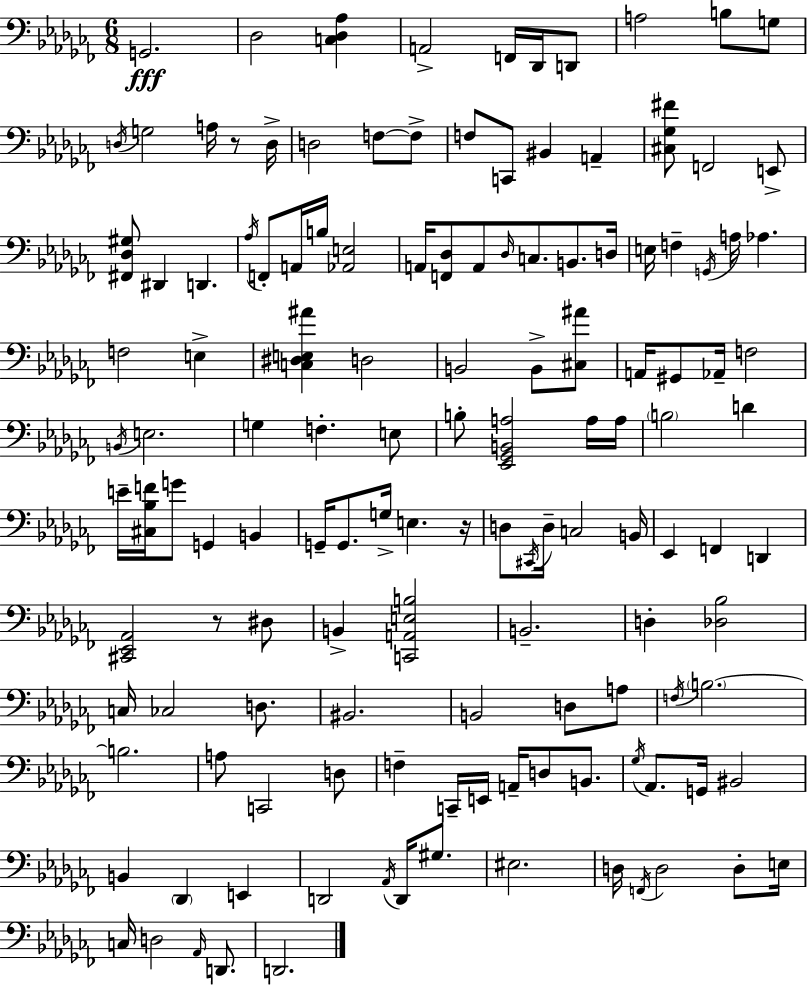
{
  \clef bass
  \numericTimeSignature
  \time 6/8
  \key aes \minor
  g,2.\fff | des2 <c des aes>4 | a,2-> f,16 des,16 d,8 | a2 b8 g8 | \break \acciaccatura { d16 } g2 a16 r8 d16-> | d2 f8~ f8-> | f8 c,8 bis,4 a,4-- | <cis ges fis'>8 f,2 e,8-> | \break <fis, des gis>8 dis,4 d,4. | \acciaccatura { aes16 } f,8-. a,16 b16 <aes, e>2 | a,16 <f, des>8 a,8 \grace { des16 } c8. b,8. d16 | e16 f4-- \acciaccatura { g,16 } a16 aes4. | \break f2 e4-> | <c dis e ais'>4 d2 | b,2 b,8-> <cis ais'>8 | a,16 gis,8 aes,16-- f2 | \break \acciaccatura { b,16 } e2. | g4 f4.-. e8 | b8-. <ees, ges, b, a>2 a16 a16 | \parenthesize b2 d'4 | \break e'16-- <cis bes f'>16 g'8 g,4 b,4 | g,16-- g,8. g16-> e4. r16 | d8 \acciaccatura { cis,16 } d16-- c2 b,16 | ees,4 f,4 d,4 | \break <cis, ees, aes,>2 r8 dis8 | b,4-> <c, a, e b>2 | b,2.-- | d4-. <des bes>2 | \break c16 ces2 d8. | bis,2. | b,2 d8 a8 | \acciaccatura { f16 } \parenthesize b2.~ | \break b2. | a8 c,2 d8 | f4-- c,16-- e,16 a,16-- d8 b,8. | \acciaccatura { ges16 } aes,8. g,16 bis,2 | \break b,4 \parenthesize des,4 e,4 | d,2 \acciaccatura { aes,16 } d,16 gis8. | eis2. | d16 \acciaccatura { f,16 } d2 d8-. e16 | \break c16 d2 \grace { aes,16 } d,8. | d,2. | \bar "|."
}